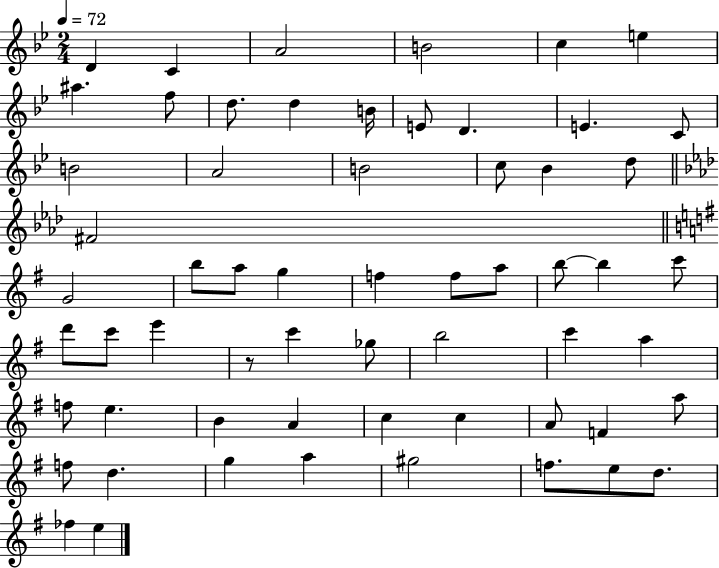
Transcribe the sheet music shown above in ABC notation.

X:1
T:
M:2/4
L:1/8
Q:1/4=72
K:Bb
D2 C2 | A4 | =B4 | c2 =e2 |
^a3 f | d3/2 d2 =B/2 | =E D3 | =E3 C |
=B4 | A4 | =B4 | c B2 d ||
K:Ab
^F4 ||
K:G
G4 | b a g2 | =f2 =f a | b- b2 c' |
d' c' e'2 | z c'2 _g | b4 | c'2 a2 |
=f e3 | B2 A2 | c2 c2 | A =F2 a |
=f d3 | g2 a2 | ^g4 | =f3/2 e d3/2 |
_f2 e2 |]